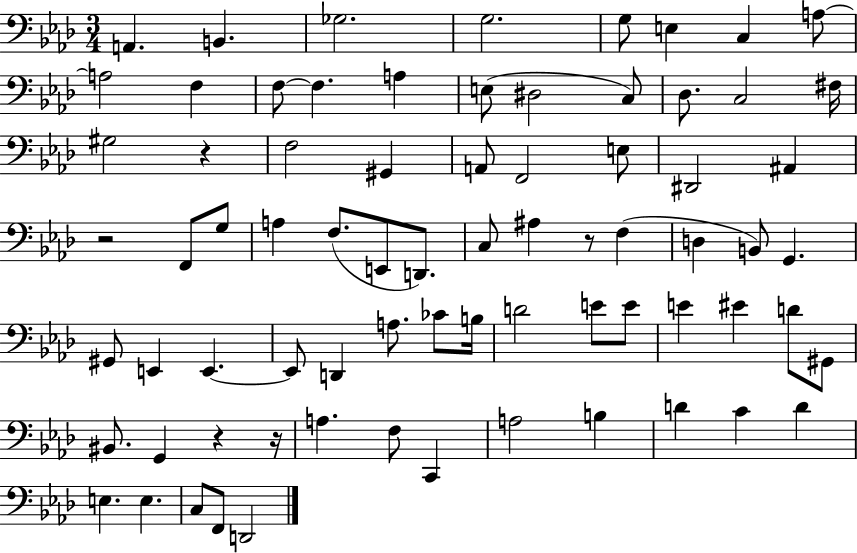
{
  \clef bass
  \numericTimeSignature
  \time 3/4
  \key aes \major
  a,4. b,4. | ges2. | g2. | g8 e4 c4 a8~ | \break a2 f4 | f8~ f4. a4 | e8( dis2 c8) | des8. c2 fis16 | \break gis2 r4 | f2 gis,4 | a,8 f,2 e8 | dis,2 ais,4 | \break r2 f,8 g8 | a4 f8.( e,8 d,8.) | c8 ais4 r8 f4( | d4 b,8) g,4. | \break gis,8 e,4 e,4.~ | e,8 d,4 a8. ces'8 b16 | d'2 e'8 e'8 | e'4 eis'4 d'8 gis,8 | \break bis,8. g,4 r4 r16 | a4. f8 c,4 | a2 b4 | d'4 c'4 d'4 | \break e4. e4. | c8 f,8 d,2 | \bar "|."
}